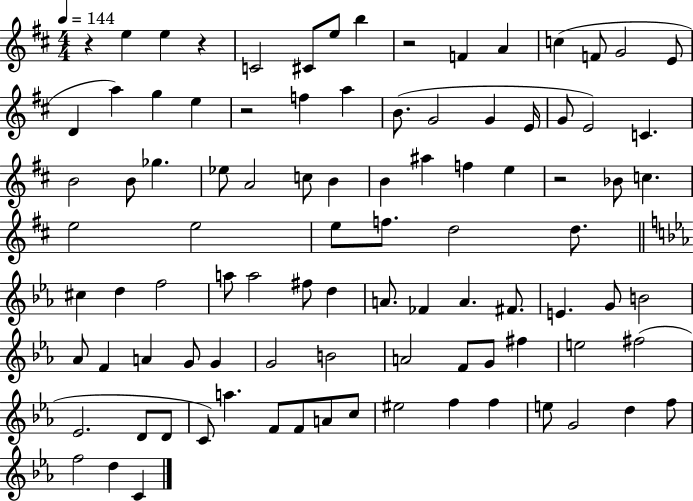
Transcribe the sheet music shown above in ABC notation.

X:1
T:
M:4/4
L:1/8
Q:1/4=144
K:D
z2 e2 e2 z2 | =C4 ^C e b2 | z4 =F2 A2 | (=c2 =F G4 E |
D2 a2) g2 e2 | z4 =f2 a2 | (B3/2 G4 G2 E/2 | G E4) =C3 |
B4 B _g3 | _e A4 =c B2 | B2 ^a2 =f2 e2 | z4 _B =c3 |
e4 e4 | e =f3/2 d4 d3/2 ||
K:Cm
^c2 d2 f4 | =a =a4 ^f d2 | =A3/2 _F2 =A3 ^F3/2 | =E3 G =B4 |
A F2 =A2 G G2 | G4 =B4 | =A4 F G ^f2 | =e4 (^f4 |
E6 D D | C) =a3 F F =A c | ^e4 f2 f2 | =e G4 d2 f |
f4 d2 C2 |]